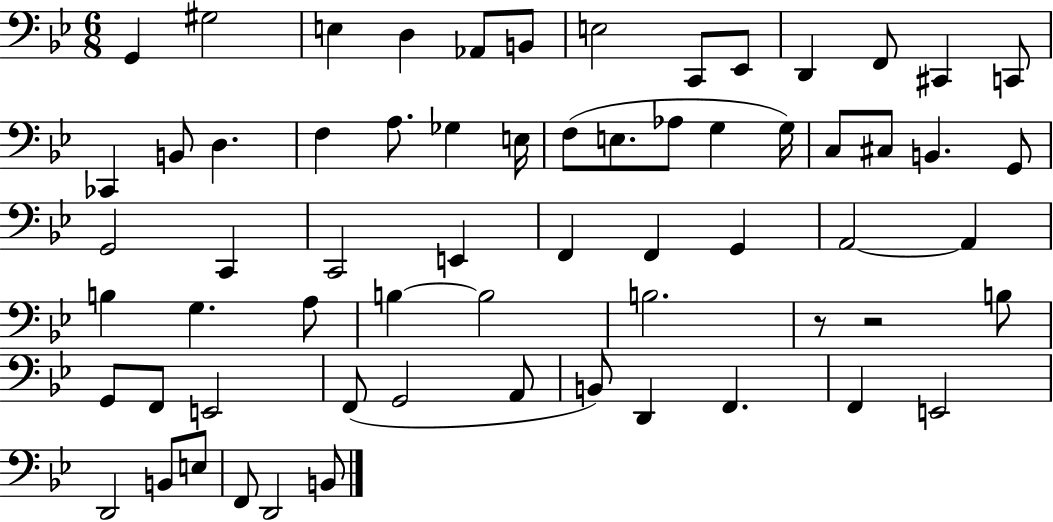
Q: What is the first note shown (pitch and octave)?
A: G2